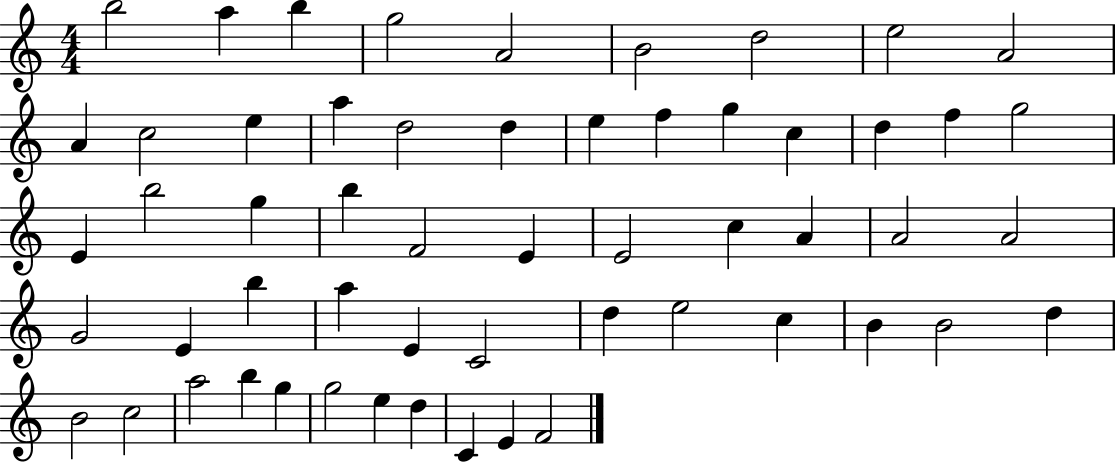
{
  \clef treble
  \numericTimeSignature
  \time 4/4
  \key c \major
  b''2 a''4 b''4 | g''2 a'2 | b'2 d''2 | e''2 a'2 | \break a'4 c''2 e''4 | a''4 d''2 d''4 | e''4 f''4 g''4 c''4 | d''4 f''4 g''2 | \break e'4 b''2 g''4 | b''4 f'2 e'4 | e'2 c''4 a'4 | a'2 a'2 | \break g'2 e'4 b''4 | a''4 e'4 c'2 | d''4 e''2 c''4 | b'4 b'2 d''4 | \break b'2 c''2 | a''2 b''4 g''4 | g''2 e''4 d''4 | c'4 e'4 f'2 | \break \bar "|."
}